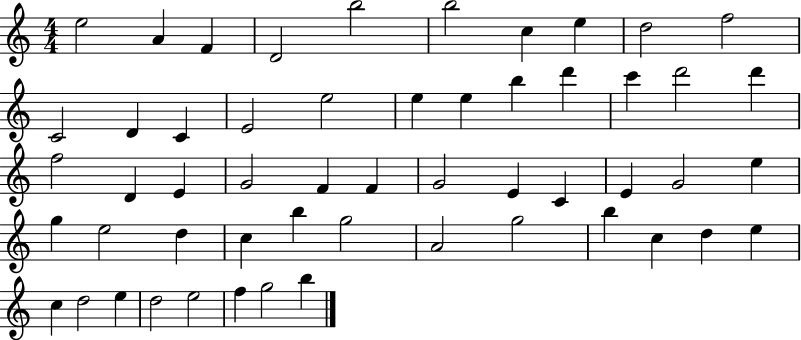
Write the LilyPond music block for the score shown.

{
  \clef treble
  \numericTimeSignature
  \time 4/4
  \key c \major
  e''2 a'4 f'4 | d'2 b''2 | b''2 c''4 e''4 | d''2 f''2 | \break c'2 d'4 c'4 | e'2 e''2 | e''4 e''4 b''4 d'''4 | c'''4 d'''2 d'''4 | \break f''2 d'4 e'4 | g'2 f'4 f'4 | g'2 e'4 c'4 | e'4 g'2 e''4 | \break g''4 e''2 d''4 | c''4 b''4 g''2 | a'2 g''2 | b''4 c''4 d''4 e''4 | \break c''4 d''2 e''4 | d''2 e''2 | f''4 g''2 b''4 | \bar "|."
}